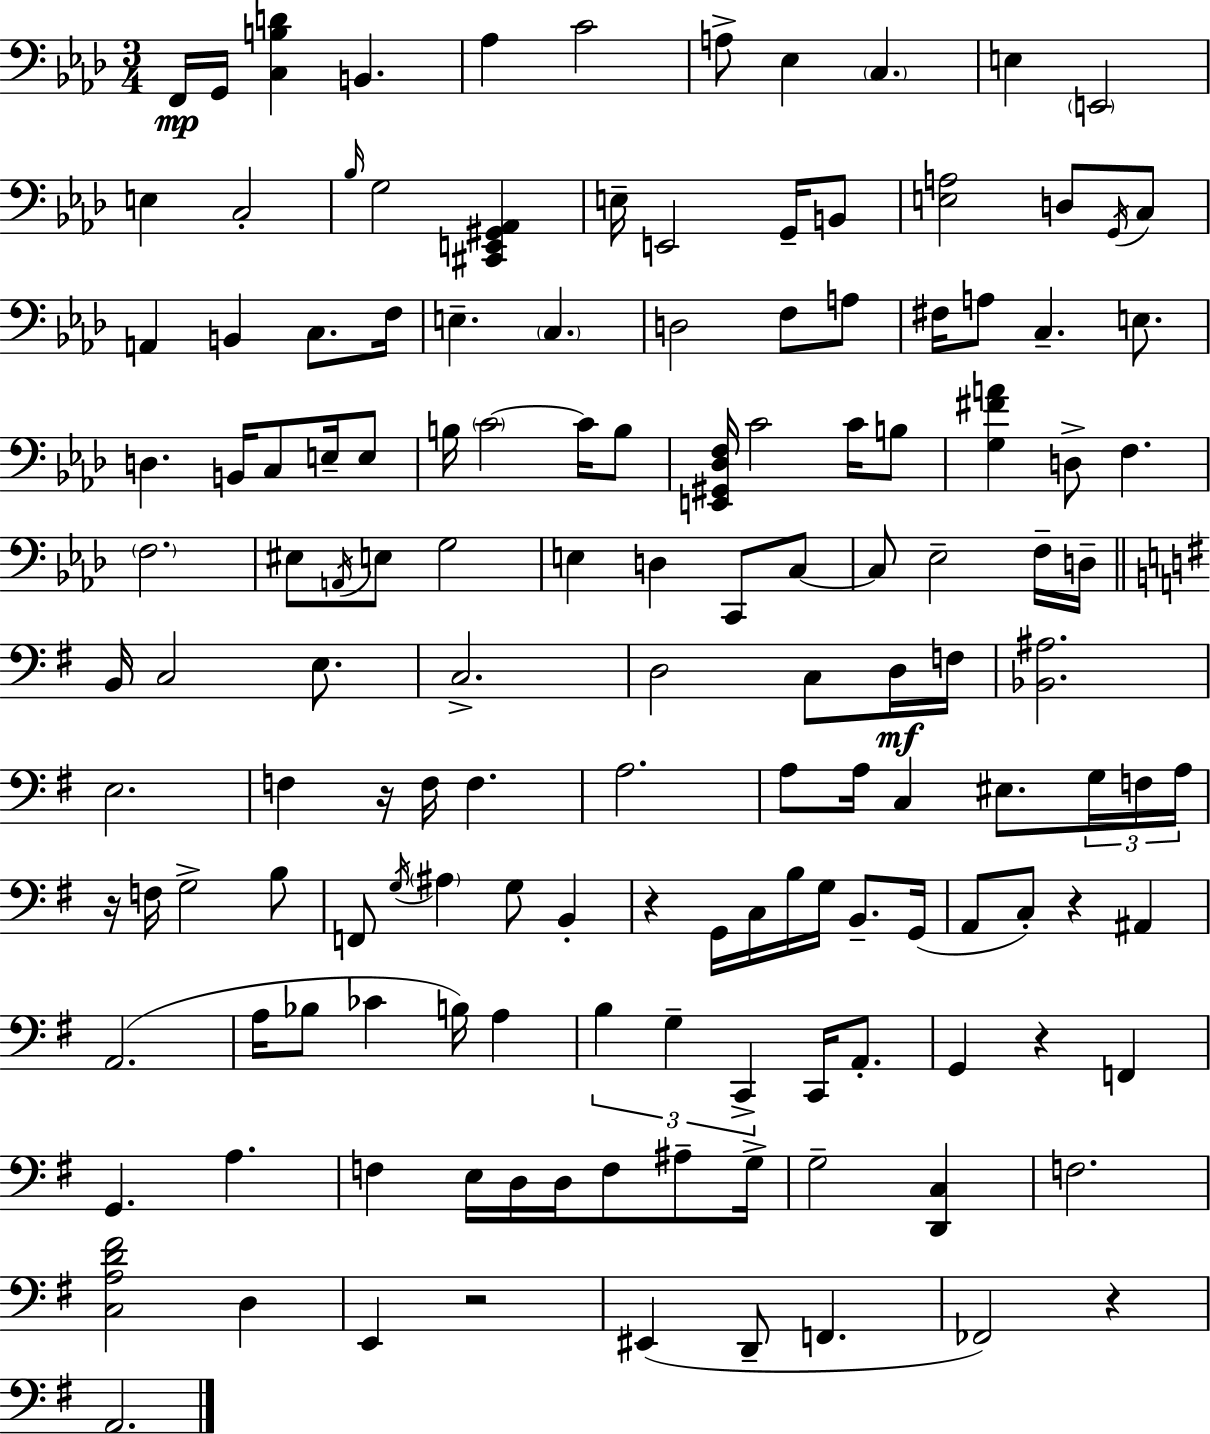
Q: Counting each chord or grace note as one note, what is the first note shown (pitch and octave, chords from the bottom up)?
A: F2